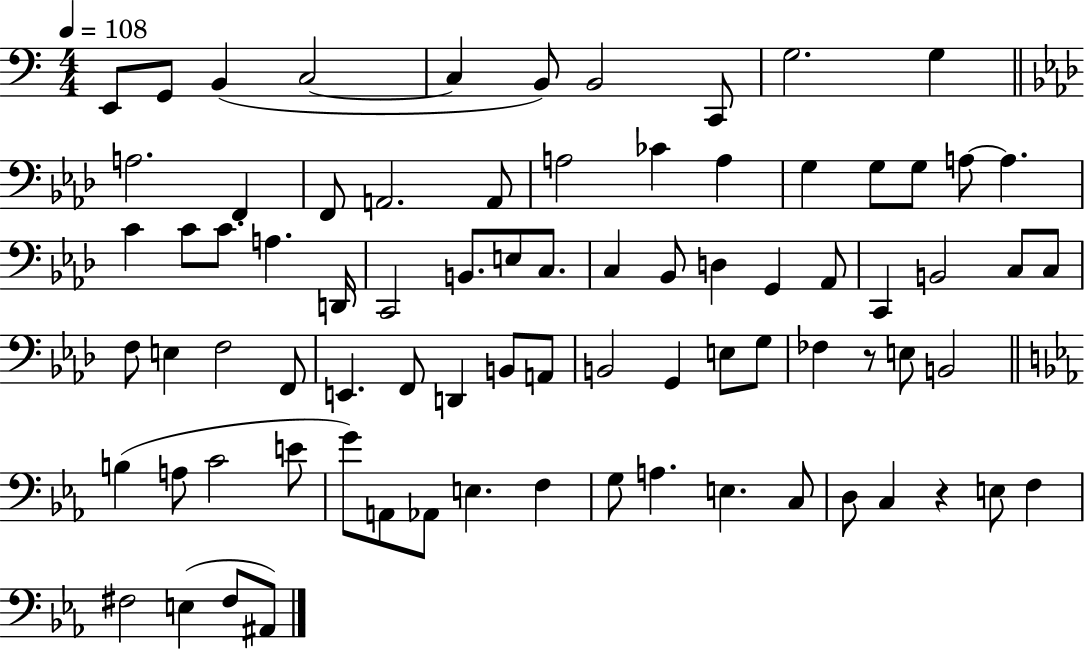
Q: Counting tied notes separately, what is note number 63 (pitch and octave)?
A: A2